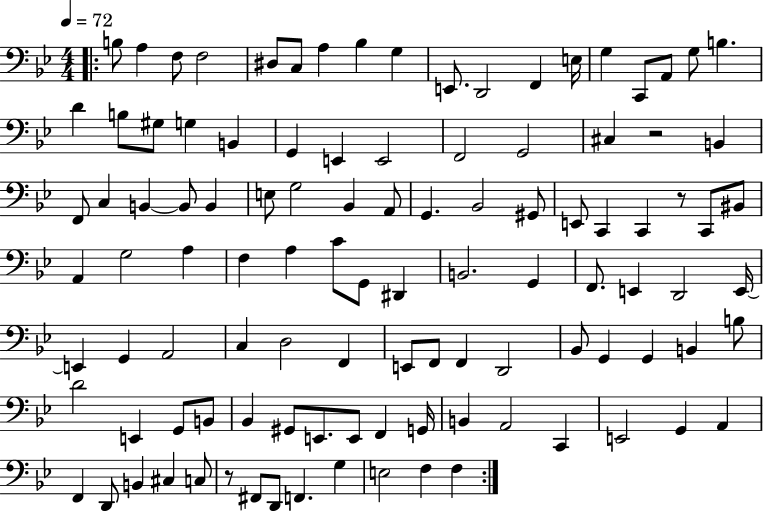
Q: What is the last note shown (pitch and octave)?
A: F3